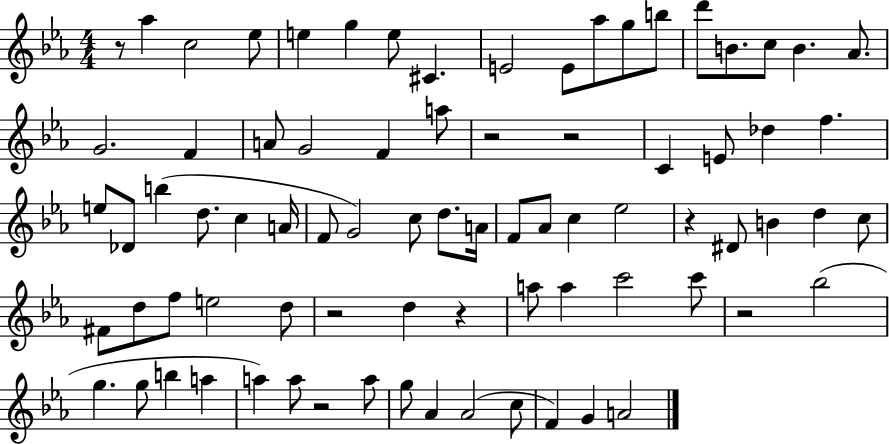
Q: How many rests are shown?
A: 8